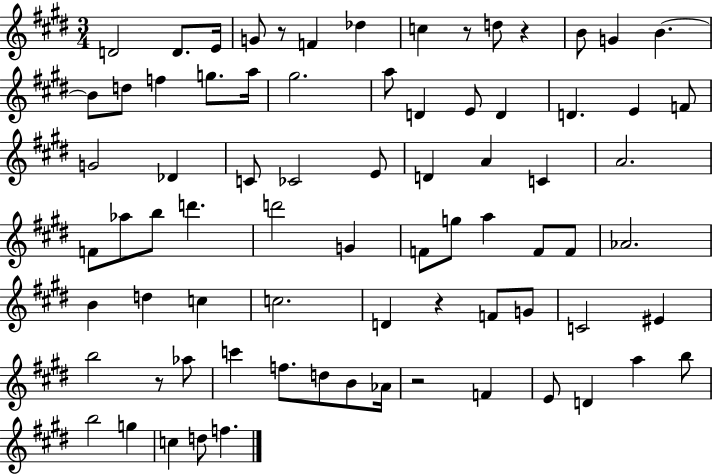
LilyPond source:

{
  \clef treble
  \numericTimeSignature
  \time 3/4
  \key e \major
  d'2 d'8. e'16 | g'8 r8 f'4 des''4 | c''4 r8 d''8 r4 | b'8 g'4 b'4.~ | \break b'8 d''8 f''4 g''8. a''16 | gis''2. | a''8 d'4 e'8 d'4 | d'4. e'4 f'8 | \break g'2 des'4 | c'8 ces'2 e'8 | d'4 a'4 c'4 | a'2. | \break f'8 aes''8 b''8 d'''4. | d'''2 g'4 | f'8 g''8 a''4 f'8 f'8 | aes'2. | \break b'4 d''4 c''4 | c''2. | d'4 r4 f'8 g'8 | c'2 eis'4 | \break b''2 r8 aes''8 | c'''4 f''8. d''8 b'8 aes'16 | r2 f'4 | e'8 d'4 a''4 b''8 | \break b''2 g''4 | c''4 d''8 f''4. | \bar "|."
}